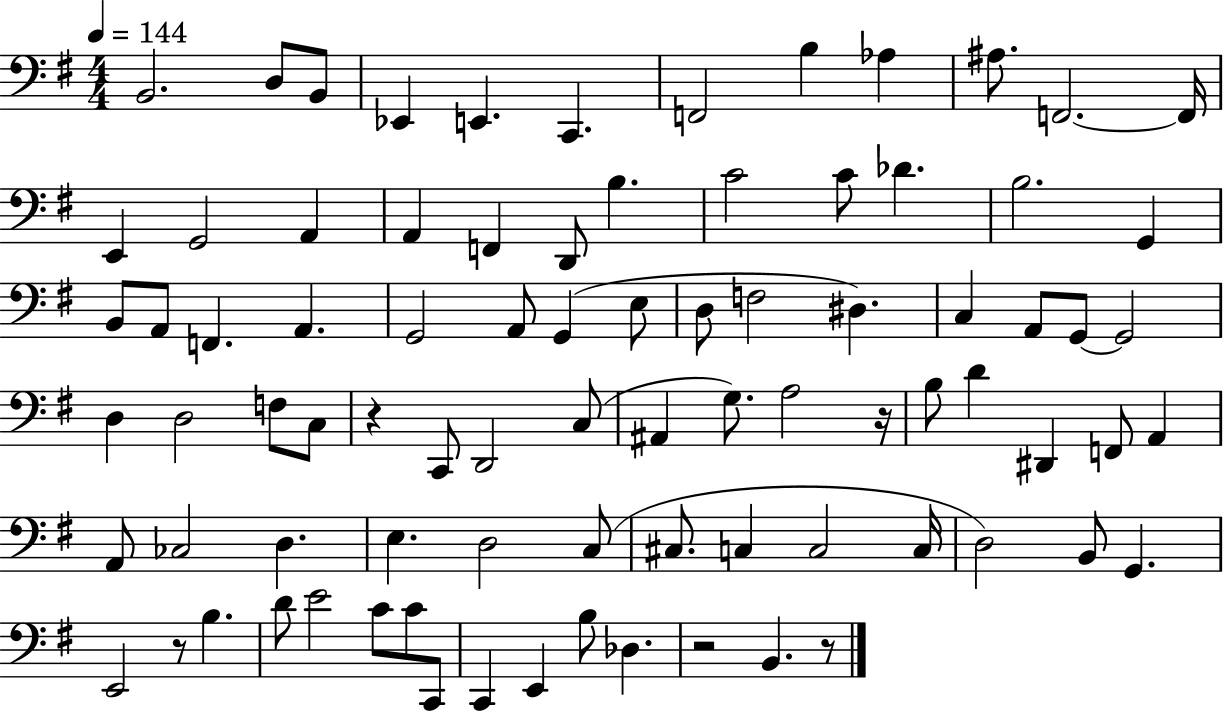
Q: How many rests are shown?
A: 5